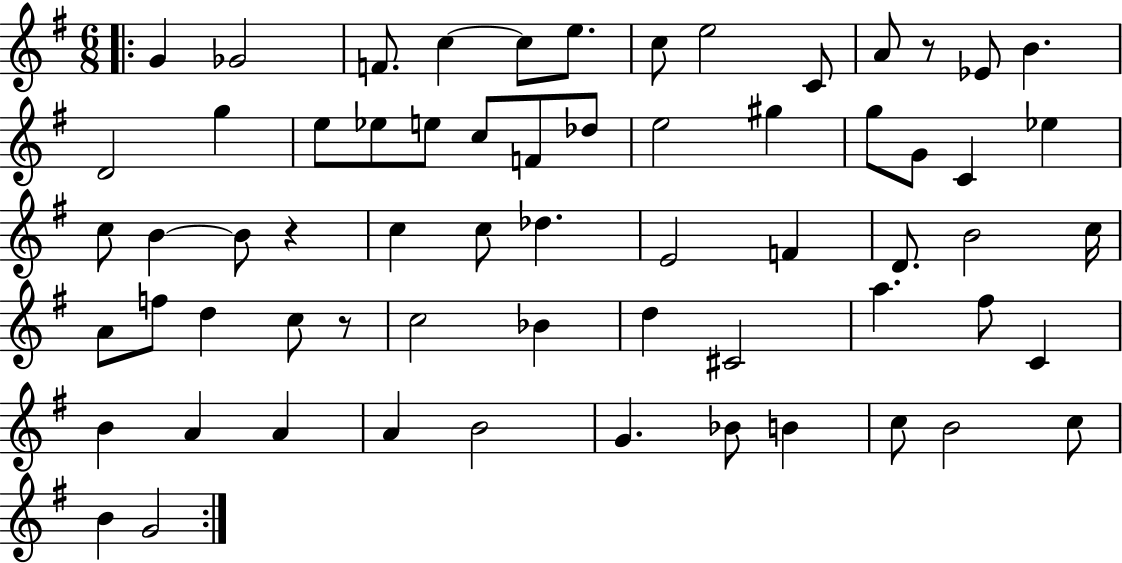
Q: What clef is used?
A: treble